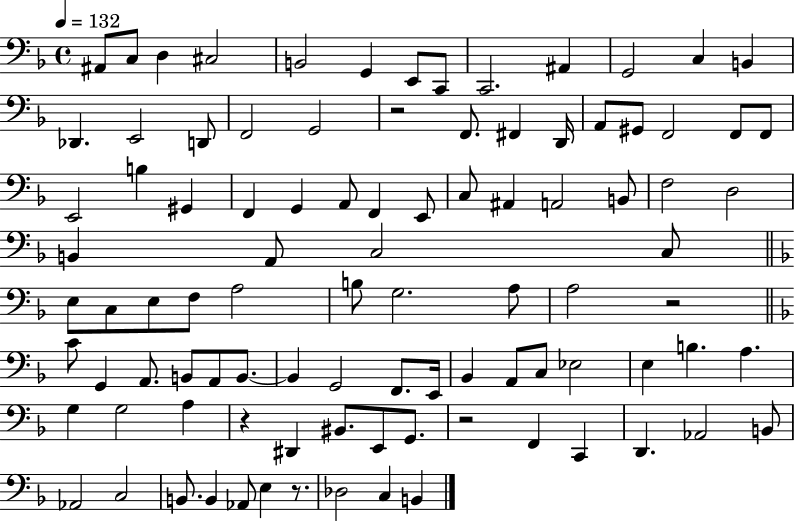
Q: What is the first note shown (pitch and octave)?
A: A#2